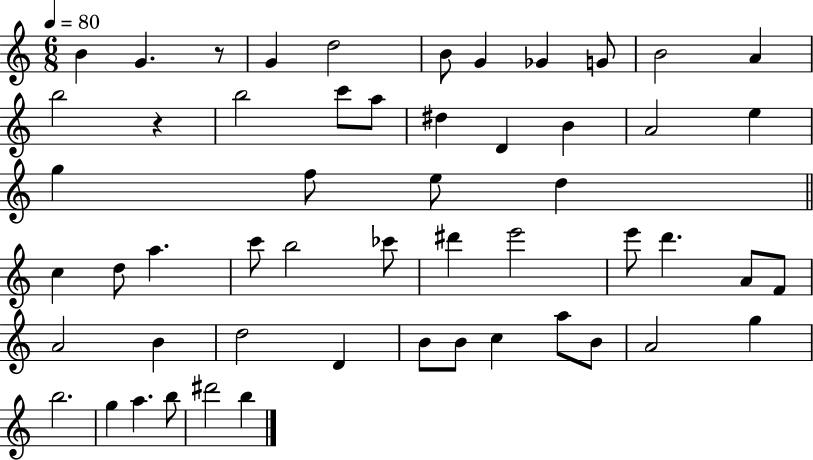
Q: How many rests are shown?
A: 2